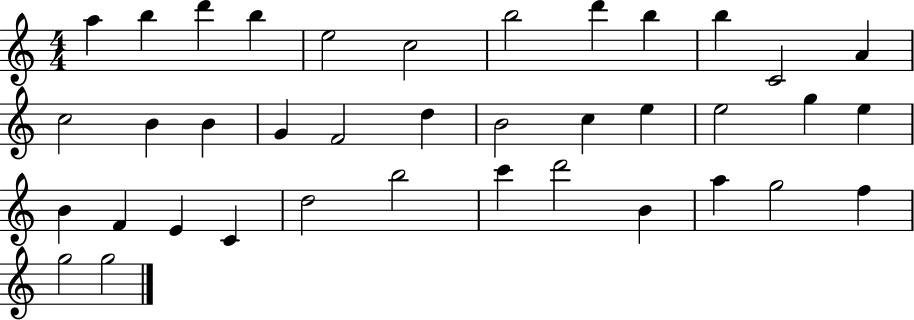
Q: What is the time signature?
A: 4/4